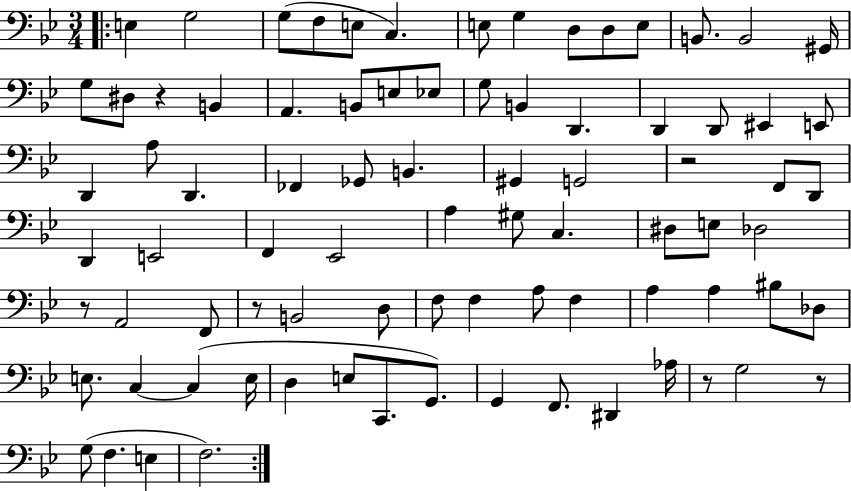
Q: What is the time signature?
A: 3/4